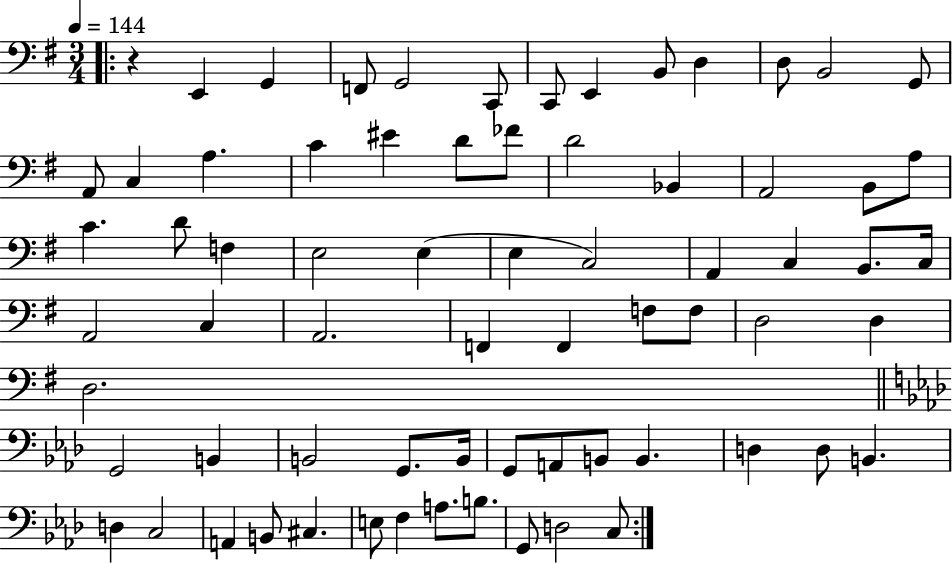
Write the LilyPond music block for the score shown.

{
  \clef bass
  \numericTimeSignature
  \time 3/4
  \key g \major
  \tempo 4 = 144
  \repeat volta 2 { \bar ".|:" r4 e,4 g,4 | f,8 g,2 c,8 | c,8 e,4 b,8 d4 | d8 b,2 g,8 | \break a,8 c4 a4. | c'4 eis'4 d'8 fes'8 | d'2 bes,4 | a,2 b,8 a8 | \break c'4. d'8 f4 | e2 e4( | e4 c2) | a,4 c4 b,8. c16 | \break a,2 c4 | a,2. | f,4 f,4 f8 f8 | d2 d4 | \break d2. | \bar "||" \break \key f \minor g,2 b,4 | b,2 g,8. b,16 | g,8 a,8 b,8 b,4. | d4 d8 b,4. | \break d4 c2 | a,4 b,8 cis4. | e8 f4 a8. b8. | g,8 d2 c8 | \break }
}